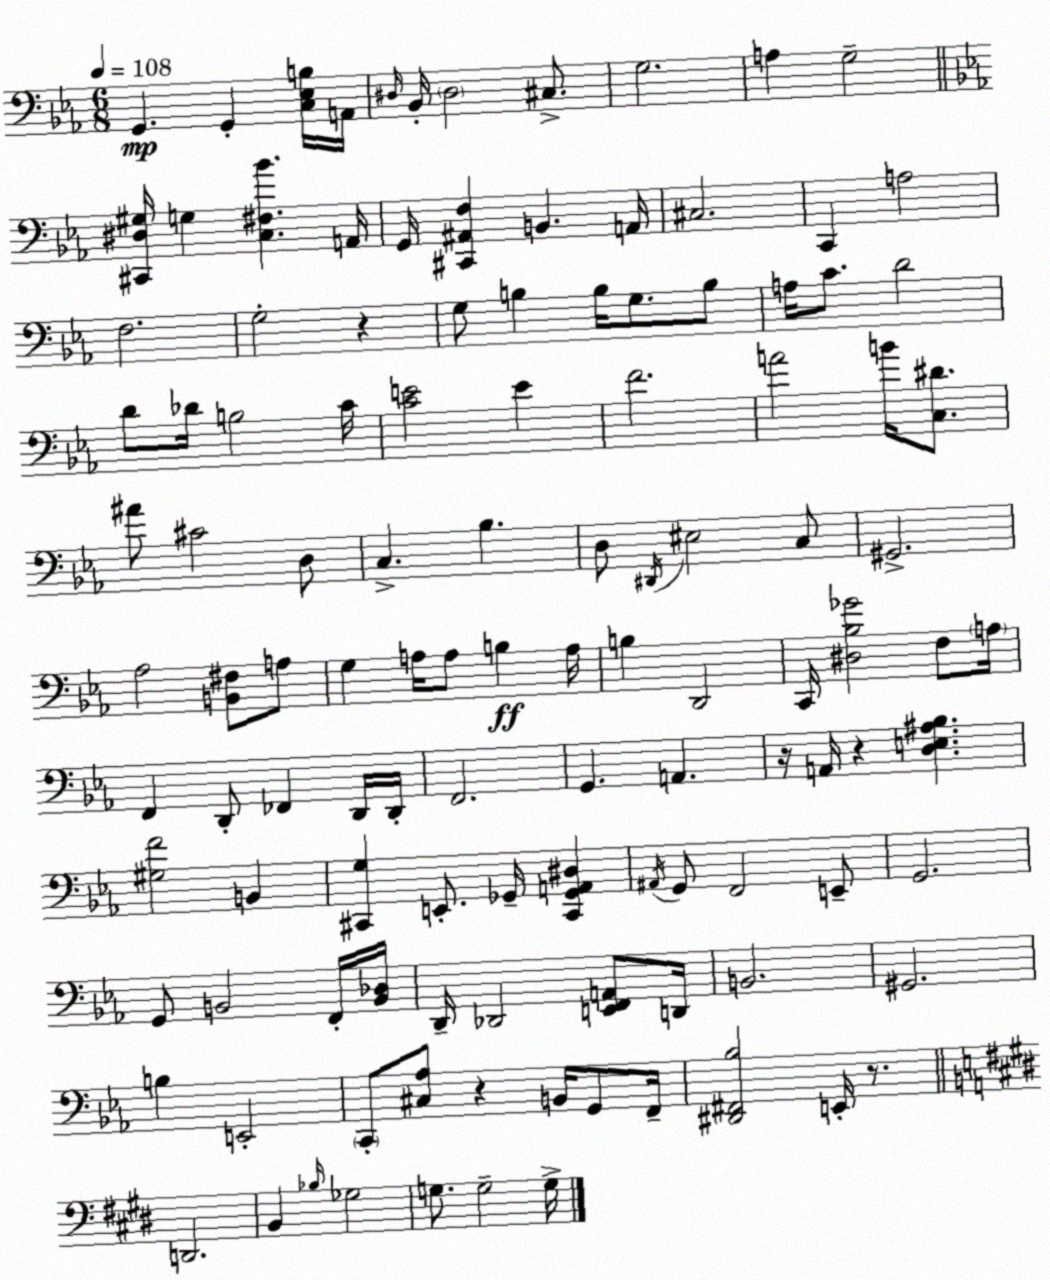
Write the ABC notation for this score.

X:1
T:
M:6/8
L:1/8
Q:1/4=108
K:Cm clef=bass
!mp!G,,3 .G,,2 [C,E,=B,]/2 =A,,/2 | {^D,/2} .B,,/2 ^D,4 !accent!^C,3/2 | G,6 | =A,2 !tenuto!G,4 ||
K:Cm clef=bass
[^C,,^D,^G,]/2 =G,2 [=C,^F,B]3 =A,,/2 | G,,/2 [^C,,^A,,F,]2 =B,,3 =A,,/2 | ^C,6 | C,,2 =A,4 |
F,6 | .G,4 z2 | G, =B,2 =B,/2 G,3/2 =B, | =A,/2 C3/2 D4 |
D _D/2 =B,4 C/2 | [C=E]4 =E2 | F6 | =A4 =B/2 [C,^D]3/2 |
^A ^C4 D, | !accent!C,3 B,3 | D, {/^D,,/2} ^E,4 C, | !accent!^G,,6 |
A,4 [=B,,^F,] =A, | G,2 =A,/2 =A, !ff!=B,2 =A,/2 | =B,2 D,,4 | C,,/2 [^D,B,_G]4 F, =A,/2 |
F,,2 .D,, _F,,2 D,,/2 .D,,/2 | F,,6 | G,,3 =A,,3 | z/2 =A,,/2 z2 [D,=E,^A,B,]3 |
[^G,F]4 =B,,2 | [^C,,G,]2 .=E,,3/2 !tenuto!_G,,/2 [^C,,_G,,=A,,^D,]2 | {/^A,,/2} G,, F,,4 !tenuto!=E,, | G,,6 |
G,, =B,,4 .F,,/2 [=B,,_D,]/2 | !tenuto!D,,/2 _D,,4 [=E,,F,,=A,,] =D,,/2 | =B,,6 | ^G,,6 |
=B,2 .=E,,4 | .C,, [^C,A,] z2 =B,,/2 G,, !tenuto!F,,/2 | [^D,,^F,,B,]4 .=E,,/2 z3/2 ||
K:E clef=bass
=D,,6 | B,,2 {_B,/2} _G,4 | =G,3/2 !tenuto!=G,4 !accent!=G,/2 |]